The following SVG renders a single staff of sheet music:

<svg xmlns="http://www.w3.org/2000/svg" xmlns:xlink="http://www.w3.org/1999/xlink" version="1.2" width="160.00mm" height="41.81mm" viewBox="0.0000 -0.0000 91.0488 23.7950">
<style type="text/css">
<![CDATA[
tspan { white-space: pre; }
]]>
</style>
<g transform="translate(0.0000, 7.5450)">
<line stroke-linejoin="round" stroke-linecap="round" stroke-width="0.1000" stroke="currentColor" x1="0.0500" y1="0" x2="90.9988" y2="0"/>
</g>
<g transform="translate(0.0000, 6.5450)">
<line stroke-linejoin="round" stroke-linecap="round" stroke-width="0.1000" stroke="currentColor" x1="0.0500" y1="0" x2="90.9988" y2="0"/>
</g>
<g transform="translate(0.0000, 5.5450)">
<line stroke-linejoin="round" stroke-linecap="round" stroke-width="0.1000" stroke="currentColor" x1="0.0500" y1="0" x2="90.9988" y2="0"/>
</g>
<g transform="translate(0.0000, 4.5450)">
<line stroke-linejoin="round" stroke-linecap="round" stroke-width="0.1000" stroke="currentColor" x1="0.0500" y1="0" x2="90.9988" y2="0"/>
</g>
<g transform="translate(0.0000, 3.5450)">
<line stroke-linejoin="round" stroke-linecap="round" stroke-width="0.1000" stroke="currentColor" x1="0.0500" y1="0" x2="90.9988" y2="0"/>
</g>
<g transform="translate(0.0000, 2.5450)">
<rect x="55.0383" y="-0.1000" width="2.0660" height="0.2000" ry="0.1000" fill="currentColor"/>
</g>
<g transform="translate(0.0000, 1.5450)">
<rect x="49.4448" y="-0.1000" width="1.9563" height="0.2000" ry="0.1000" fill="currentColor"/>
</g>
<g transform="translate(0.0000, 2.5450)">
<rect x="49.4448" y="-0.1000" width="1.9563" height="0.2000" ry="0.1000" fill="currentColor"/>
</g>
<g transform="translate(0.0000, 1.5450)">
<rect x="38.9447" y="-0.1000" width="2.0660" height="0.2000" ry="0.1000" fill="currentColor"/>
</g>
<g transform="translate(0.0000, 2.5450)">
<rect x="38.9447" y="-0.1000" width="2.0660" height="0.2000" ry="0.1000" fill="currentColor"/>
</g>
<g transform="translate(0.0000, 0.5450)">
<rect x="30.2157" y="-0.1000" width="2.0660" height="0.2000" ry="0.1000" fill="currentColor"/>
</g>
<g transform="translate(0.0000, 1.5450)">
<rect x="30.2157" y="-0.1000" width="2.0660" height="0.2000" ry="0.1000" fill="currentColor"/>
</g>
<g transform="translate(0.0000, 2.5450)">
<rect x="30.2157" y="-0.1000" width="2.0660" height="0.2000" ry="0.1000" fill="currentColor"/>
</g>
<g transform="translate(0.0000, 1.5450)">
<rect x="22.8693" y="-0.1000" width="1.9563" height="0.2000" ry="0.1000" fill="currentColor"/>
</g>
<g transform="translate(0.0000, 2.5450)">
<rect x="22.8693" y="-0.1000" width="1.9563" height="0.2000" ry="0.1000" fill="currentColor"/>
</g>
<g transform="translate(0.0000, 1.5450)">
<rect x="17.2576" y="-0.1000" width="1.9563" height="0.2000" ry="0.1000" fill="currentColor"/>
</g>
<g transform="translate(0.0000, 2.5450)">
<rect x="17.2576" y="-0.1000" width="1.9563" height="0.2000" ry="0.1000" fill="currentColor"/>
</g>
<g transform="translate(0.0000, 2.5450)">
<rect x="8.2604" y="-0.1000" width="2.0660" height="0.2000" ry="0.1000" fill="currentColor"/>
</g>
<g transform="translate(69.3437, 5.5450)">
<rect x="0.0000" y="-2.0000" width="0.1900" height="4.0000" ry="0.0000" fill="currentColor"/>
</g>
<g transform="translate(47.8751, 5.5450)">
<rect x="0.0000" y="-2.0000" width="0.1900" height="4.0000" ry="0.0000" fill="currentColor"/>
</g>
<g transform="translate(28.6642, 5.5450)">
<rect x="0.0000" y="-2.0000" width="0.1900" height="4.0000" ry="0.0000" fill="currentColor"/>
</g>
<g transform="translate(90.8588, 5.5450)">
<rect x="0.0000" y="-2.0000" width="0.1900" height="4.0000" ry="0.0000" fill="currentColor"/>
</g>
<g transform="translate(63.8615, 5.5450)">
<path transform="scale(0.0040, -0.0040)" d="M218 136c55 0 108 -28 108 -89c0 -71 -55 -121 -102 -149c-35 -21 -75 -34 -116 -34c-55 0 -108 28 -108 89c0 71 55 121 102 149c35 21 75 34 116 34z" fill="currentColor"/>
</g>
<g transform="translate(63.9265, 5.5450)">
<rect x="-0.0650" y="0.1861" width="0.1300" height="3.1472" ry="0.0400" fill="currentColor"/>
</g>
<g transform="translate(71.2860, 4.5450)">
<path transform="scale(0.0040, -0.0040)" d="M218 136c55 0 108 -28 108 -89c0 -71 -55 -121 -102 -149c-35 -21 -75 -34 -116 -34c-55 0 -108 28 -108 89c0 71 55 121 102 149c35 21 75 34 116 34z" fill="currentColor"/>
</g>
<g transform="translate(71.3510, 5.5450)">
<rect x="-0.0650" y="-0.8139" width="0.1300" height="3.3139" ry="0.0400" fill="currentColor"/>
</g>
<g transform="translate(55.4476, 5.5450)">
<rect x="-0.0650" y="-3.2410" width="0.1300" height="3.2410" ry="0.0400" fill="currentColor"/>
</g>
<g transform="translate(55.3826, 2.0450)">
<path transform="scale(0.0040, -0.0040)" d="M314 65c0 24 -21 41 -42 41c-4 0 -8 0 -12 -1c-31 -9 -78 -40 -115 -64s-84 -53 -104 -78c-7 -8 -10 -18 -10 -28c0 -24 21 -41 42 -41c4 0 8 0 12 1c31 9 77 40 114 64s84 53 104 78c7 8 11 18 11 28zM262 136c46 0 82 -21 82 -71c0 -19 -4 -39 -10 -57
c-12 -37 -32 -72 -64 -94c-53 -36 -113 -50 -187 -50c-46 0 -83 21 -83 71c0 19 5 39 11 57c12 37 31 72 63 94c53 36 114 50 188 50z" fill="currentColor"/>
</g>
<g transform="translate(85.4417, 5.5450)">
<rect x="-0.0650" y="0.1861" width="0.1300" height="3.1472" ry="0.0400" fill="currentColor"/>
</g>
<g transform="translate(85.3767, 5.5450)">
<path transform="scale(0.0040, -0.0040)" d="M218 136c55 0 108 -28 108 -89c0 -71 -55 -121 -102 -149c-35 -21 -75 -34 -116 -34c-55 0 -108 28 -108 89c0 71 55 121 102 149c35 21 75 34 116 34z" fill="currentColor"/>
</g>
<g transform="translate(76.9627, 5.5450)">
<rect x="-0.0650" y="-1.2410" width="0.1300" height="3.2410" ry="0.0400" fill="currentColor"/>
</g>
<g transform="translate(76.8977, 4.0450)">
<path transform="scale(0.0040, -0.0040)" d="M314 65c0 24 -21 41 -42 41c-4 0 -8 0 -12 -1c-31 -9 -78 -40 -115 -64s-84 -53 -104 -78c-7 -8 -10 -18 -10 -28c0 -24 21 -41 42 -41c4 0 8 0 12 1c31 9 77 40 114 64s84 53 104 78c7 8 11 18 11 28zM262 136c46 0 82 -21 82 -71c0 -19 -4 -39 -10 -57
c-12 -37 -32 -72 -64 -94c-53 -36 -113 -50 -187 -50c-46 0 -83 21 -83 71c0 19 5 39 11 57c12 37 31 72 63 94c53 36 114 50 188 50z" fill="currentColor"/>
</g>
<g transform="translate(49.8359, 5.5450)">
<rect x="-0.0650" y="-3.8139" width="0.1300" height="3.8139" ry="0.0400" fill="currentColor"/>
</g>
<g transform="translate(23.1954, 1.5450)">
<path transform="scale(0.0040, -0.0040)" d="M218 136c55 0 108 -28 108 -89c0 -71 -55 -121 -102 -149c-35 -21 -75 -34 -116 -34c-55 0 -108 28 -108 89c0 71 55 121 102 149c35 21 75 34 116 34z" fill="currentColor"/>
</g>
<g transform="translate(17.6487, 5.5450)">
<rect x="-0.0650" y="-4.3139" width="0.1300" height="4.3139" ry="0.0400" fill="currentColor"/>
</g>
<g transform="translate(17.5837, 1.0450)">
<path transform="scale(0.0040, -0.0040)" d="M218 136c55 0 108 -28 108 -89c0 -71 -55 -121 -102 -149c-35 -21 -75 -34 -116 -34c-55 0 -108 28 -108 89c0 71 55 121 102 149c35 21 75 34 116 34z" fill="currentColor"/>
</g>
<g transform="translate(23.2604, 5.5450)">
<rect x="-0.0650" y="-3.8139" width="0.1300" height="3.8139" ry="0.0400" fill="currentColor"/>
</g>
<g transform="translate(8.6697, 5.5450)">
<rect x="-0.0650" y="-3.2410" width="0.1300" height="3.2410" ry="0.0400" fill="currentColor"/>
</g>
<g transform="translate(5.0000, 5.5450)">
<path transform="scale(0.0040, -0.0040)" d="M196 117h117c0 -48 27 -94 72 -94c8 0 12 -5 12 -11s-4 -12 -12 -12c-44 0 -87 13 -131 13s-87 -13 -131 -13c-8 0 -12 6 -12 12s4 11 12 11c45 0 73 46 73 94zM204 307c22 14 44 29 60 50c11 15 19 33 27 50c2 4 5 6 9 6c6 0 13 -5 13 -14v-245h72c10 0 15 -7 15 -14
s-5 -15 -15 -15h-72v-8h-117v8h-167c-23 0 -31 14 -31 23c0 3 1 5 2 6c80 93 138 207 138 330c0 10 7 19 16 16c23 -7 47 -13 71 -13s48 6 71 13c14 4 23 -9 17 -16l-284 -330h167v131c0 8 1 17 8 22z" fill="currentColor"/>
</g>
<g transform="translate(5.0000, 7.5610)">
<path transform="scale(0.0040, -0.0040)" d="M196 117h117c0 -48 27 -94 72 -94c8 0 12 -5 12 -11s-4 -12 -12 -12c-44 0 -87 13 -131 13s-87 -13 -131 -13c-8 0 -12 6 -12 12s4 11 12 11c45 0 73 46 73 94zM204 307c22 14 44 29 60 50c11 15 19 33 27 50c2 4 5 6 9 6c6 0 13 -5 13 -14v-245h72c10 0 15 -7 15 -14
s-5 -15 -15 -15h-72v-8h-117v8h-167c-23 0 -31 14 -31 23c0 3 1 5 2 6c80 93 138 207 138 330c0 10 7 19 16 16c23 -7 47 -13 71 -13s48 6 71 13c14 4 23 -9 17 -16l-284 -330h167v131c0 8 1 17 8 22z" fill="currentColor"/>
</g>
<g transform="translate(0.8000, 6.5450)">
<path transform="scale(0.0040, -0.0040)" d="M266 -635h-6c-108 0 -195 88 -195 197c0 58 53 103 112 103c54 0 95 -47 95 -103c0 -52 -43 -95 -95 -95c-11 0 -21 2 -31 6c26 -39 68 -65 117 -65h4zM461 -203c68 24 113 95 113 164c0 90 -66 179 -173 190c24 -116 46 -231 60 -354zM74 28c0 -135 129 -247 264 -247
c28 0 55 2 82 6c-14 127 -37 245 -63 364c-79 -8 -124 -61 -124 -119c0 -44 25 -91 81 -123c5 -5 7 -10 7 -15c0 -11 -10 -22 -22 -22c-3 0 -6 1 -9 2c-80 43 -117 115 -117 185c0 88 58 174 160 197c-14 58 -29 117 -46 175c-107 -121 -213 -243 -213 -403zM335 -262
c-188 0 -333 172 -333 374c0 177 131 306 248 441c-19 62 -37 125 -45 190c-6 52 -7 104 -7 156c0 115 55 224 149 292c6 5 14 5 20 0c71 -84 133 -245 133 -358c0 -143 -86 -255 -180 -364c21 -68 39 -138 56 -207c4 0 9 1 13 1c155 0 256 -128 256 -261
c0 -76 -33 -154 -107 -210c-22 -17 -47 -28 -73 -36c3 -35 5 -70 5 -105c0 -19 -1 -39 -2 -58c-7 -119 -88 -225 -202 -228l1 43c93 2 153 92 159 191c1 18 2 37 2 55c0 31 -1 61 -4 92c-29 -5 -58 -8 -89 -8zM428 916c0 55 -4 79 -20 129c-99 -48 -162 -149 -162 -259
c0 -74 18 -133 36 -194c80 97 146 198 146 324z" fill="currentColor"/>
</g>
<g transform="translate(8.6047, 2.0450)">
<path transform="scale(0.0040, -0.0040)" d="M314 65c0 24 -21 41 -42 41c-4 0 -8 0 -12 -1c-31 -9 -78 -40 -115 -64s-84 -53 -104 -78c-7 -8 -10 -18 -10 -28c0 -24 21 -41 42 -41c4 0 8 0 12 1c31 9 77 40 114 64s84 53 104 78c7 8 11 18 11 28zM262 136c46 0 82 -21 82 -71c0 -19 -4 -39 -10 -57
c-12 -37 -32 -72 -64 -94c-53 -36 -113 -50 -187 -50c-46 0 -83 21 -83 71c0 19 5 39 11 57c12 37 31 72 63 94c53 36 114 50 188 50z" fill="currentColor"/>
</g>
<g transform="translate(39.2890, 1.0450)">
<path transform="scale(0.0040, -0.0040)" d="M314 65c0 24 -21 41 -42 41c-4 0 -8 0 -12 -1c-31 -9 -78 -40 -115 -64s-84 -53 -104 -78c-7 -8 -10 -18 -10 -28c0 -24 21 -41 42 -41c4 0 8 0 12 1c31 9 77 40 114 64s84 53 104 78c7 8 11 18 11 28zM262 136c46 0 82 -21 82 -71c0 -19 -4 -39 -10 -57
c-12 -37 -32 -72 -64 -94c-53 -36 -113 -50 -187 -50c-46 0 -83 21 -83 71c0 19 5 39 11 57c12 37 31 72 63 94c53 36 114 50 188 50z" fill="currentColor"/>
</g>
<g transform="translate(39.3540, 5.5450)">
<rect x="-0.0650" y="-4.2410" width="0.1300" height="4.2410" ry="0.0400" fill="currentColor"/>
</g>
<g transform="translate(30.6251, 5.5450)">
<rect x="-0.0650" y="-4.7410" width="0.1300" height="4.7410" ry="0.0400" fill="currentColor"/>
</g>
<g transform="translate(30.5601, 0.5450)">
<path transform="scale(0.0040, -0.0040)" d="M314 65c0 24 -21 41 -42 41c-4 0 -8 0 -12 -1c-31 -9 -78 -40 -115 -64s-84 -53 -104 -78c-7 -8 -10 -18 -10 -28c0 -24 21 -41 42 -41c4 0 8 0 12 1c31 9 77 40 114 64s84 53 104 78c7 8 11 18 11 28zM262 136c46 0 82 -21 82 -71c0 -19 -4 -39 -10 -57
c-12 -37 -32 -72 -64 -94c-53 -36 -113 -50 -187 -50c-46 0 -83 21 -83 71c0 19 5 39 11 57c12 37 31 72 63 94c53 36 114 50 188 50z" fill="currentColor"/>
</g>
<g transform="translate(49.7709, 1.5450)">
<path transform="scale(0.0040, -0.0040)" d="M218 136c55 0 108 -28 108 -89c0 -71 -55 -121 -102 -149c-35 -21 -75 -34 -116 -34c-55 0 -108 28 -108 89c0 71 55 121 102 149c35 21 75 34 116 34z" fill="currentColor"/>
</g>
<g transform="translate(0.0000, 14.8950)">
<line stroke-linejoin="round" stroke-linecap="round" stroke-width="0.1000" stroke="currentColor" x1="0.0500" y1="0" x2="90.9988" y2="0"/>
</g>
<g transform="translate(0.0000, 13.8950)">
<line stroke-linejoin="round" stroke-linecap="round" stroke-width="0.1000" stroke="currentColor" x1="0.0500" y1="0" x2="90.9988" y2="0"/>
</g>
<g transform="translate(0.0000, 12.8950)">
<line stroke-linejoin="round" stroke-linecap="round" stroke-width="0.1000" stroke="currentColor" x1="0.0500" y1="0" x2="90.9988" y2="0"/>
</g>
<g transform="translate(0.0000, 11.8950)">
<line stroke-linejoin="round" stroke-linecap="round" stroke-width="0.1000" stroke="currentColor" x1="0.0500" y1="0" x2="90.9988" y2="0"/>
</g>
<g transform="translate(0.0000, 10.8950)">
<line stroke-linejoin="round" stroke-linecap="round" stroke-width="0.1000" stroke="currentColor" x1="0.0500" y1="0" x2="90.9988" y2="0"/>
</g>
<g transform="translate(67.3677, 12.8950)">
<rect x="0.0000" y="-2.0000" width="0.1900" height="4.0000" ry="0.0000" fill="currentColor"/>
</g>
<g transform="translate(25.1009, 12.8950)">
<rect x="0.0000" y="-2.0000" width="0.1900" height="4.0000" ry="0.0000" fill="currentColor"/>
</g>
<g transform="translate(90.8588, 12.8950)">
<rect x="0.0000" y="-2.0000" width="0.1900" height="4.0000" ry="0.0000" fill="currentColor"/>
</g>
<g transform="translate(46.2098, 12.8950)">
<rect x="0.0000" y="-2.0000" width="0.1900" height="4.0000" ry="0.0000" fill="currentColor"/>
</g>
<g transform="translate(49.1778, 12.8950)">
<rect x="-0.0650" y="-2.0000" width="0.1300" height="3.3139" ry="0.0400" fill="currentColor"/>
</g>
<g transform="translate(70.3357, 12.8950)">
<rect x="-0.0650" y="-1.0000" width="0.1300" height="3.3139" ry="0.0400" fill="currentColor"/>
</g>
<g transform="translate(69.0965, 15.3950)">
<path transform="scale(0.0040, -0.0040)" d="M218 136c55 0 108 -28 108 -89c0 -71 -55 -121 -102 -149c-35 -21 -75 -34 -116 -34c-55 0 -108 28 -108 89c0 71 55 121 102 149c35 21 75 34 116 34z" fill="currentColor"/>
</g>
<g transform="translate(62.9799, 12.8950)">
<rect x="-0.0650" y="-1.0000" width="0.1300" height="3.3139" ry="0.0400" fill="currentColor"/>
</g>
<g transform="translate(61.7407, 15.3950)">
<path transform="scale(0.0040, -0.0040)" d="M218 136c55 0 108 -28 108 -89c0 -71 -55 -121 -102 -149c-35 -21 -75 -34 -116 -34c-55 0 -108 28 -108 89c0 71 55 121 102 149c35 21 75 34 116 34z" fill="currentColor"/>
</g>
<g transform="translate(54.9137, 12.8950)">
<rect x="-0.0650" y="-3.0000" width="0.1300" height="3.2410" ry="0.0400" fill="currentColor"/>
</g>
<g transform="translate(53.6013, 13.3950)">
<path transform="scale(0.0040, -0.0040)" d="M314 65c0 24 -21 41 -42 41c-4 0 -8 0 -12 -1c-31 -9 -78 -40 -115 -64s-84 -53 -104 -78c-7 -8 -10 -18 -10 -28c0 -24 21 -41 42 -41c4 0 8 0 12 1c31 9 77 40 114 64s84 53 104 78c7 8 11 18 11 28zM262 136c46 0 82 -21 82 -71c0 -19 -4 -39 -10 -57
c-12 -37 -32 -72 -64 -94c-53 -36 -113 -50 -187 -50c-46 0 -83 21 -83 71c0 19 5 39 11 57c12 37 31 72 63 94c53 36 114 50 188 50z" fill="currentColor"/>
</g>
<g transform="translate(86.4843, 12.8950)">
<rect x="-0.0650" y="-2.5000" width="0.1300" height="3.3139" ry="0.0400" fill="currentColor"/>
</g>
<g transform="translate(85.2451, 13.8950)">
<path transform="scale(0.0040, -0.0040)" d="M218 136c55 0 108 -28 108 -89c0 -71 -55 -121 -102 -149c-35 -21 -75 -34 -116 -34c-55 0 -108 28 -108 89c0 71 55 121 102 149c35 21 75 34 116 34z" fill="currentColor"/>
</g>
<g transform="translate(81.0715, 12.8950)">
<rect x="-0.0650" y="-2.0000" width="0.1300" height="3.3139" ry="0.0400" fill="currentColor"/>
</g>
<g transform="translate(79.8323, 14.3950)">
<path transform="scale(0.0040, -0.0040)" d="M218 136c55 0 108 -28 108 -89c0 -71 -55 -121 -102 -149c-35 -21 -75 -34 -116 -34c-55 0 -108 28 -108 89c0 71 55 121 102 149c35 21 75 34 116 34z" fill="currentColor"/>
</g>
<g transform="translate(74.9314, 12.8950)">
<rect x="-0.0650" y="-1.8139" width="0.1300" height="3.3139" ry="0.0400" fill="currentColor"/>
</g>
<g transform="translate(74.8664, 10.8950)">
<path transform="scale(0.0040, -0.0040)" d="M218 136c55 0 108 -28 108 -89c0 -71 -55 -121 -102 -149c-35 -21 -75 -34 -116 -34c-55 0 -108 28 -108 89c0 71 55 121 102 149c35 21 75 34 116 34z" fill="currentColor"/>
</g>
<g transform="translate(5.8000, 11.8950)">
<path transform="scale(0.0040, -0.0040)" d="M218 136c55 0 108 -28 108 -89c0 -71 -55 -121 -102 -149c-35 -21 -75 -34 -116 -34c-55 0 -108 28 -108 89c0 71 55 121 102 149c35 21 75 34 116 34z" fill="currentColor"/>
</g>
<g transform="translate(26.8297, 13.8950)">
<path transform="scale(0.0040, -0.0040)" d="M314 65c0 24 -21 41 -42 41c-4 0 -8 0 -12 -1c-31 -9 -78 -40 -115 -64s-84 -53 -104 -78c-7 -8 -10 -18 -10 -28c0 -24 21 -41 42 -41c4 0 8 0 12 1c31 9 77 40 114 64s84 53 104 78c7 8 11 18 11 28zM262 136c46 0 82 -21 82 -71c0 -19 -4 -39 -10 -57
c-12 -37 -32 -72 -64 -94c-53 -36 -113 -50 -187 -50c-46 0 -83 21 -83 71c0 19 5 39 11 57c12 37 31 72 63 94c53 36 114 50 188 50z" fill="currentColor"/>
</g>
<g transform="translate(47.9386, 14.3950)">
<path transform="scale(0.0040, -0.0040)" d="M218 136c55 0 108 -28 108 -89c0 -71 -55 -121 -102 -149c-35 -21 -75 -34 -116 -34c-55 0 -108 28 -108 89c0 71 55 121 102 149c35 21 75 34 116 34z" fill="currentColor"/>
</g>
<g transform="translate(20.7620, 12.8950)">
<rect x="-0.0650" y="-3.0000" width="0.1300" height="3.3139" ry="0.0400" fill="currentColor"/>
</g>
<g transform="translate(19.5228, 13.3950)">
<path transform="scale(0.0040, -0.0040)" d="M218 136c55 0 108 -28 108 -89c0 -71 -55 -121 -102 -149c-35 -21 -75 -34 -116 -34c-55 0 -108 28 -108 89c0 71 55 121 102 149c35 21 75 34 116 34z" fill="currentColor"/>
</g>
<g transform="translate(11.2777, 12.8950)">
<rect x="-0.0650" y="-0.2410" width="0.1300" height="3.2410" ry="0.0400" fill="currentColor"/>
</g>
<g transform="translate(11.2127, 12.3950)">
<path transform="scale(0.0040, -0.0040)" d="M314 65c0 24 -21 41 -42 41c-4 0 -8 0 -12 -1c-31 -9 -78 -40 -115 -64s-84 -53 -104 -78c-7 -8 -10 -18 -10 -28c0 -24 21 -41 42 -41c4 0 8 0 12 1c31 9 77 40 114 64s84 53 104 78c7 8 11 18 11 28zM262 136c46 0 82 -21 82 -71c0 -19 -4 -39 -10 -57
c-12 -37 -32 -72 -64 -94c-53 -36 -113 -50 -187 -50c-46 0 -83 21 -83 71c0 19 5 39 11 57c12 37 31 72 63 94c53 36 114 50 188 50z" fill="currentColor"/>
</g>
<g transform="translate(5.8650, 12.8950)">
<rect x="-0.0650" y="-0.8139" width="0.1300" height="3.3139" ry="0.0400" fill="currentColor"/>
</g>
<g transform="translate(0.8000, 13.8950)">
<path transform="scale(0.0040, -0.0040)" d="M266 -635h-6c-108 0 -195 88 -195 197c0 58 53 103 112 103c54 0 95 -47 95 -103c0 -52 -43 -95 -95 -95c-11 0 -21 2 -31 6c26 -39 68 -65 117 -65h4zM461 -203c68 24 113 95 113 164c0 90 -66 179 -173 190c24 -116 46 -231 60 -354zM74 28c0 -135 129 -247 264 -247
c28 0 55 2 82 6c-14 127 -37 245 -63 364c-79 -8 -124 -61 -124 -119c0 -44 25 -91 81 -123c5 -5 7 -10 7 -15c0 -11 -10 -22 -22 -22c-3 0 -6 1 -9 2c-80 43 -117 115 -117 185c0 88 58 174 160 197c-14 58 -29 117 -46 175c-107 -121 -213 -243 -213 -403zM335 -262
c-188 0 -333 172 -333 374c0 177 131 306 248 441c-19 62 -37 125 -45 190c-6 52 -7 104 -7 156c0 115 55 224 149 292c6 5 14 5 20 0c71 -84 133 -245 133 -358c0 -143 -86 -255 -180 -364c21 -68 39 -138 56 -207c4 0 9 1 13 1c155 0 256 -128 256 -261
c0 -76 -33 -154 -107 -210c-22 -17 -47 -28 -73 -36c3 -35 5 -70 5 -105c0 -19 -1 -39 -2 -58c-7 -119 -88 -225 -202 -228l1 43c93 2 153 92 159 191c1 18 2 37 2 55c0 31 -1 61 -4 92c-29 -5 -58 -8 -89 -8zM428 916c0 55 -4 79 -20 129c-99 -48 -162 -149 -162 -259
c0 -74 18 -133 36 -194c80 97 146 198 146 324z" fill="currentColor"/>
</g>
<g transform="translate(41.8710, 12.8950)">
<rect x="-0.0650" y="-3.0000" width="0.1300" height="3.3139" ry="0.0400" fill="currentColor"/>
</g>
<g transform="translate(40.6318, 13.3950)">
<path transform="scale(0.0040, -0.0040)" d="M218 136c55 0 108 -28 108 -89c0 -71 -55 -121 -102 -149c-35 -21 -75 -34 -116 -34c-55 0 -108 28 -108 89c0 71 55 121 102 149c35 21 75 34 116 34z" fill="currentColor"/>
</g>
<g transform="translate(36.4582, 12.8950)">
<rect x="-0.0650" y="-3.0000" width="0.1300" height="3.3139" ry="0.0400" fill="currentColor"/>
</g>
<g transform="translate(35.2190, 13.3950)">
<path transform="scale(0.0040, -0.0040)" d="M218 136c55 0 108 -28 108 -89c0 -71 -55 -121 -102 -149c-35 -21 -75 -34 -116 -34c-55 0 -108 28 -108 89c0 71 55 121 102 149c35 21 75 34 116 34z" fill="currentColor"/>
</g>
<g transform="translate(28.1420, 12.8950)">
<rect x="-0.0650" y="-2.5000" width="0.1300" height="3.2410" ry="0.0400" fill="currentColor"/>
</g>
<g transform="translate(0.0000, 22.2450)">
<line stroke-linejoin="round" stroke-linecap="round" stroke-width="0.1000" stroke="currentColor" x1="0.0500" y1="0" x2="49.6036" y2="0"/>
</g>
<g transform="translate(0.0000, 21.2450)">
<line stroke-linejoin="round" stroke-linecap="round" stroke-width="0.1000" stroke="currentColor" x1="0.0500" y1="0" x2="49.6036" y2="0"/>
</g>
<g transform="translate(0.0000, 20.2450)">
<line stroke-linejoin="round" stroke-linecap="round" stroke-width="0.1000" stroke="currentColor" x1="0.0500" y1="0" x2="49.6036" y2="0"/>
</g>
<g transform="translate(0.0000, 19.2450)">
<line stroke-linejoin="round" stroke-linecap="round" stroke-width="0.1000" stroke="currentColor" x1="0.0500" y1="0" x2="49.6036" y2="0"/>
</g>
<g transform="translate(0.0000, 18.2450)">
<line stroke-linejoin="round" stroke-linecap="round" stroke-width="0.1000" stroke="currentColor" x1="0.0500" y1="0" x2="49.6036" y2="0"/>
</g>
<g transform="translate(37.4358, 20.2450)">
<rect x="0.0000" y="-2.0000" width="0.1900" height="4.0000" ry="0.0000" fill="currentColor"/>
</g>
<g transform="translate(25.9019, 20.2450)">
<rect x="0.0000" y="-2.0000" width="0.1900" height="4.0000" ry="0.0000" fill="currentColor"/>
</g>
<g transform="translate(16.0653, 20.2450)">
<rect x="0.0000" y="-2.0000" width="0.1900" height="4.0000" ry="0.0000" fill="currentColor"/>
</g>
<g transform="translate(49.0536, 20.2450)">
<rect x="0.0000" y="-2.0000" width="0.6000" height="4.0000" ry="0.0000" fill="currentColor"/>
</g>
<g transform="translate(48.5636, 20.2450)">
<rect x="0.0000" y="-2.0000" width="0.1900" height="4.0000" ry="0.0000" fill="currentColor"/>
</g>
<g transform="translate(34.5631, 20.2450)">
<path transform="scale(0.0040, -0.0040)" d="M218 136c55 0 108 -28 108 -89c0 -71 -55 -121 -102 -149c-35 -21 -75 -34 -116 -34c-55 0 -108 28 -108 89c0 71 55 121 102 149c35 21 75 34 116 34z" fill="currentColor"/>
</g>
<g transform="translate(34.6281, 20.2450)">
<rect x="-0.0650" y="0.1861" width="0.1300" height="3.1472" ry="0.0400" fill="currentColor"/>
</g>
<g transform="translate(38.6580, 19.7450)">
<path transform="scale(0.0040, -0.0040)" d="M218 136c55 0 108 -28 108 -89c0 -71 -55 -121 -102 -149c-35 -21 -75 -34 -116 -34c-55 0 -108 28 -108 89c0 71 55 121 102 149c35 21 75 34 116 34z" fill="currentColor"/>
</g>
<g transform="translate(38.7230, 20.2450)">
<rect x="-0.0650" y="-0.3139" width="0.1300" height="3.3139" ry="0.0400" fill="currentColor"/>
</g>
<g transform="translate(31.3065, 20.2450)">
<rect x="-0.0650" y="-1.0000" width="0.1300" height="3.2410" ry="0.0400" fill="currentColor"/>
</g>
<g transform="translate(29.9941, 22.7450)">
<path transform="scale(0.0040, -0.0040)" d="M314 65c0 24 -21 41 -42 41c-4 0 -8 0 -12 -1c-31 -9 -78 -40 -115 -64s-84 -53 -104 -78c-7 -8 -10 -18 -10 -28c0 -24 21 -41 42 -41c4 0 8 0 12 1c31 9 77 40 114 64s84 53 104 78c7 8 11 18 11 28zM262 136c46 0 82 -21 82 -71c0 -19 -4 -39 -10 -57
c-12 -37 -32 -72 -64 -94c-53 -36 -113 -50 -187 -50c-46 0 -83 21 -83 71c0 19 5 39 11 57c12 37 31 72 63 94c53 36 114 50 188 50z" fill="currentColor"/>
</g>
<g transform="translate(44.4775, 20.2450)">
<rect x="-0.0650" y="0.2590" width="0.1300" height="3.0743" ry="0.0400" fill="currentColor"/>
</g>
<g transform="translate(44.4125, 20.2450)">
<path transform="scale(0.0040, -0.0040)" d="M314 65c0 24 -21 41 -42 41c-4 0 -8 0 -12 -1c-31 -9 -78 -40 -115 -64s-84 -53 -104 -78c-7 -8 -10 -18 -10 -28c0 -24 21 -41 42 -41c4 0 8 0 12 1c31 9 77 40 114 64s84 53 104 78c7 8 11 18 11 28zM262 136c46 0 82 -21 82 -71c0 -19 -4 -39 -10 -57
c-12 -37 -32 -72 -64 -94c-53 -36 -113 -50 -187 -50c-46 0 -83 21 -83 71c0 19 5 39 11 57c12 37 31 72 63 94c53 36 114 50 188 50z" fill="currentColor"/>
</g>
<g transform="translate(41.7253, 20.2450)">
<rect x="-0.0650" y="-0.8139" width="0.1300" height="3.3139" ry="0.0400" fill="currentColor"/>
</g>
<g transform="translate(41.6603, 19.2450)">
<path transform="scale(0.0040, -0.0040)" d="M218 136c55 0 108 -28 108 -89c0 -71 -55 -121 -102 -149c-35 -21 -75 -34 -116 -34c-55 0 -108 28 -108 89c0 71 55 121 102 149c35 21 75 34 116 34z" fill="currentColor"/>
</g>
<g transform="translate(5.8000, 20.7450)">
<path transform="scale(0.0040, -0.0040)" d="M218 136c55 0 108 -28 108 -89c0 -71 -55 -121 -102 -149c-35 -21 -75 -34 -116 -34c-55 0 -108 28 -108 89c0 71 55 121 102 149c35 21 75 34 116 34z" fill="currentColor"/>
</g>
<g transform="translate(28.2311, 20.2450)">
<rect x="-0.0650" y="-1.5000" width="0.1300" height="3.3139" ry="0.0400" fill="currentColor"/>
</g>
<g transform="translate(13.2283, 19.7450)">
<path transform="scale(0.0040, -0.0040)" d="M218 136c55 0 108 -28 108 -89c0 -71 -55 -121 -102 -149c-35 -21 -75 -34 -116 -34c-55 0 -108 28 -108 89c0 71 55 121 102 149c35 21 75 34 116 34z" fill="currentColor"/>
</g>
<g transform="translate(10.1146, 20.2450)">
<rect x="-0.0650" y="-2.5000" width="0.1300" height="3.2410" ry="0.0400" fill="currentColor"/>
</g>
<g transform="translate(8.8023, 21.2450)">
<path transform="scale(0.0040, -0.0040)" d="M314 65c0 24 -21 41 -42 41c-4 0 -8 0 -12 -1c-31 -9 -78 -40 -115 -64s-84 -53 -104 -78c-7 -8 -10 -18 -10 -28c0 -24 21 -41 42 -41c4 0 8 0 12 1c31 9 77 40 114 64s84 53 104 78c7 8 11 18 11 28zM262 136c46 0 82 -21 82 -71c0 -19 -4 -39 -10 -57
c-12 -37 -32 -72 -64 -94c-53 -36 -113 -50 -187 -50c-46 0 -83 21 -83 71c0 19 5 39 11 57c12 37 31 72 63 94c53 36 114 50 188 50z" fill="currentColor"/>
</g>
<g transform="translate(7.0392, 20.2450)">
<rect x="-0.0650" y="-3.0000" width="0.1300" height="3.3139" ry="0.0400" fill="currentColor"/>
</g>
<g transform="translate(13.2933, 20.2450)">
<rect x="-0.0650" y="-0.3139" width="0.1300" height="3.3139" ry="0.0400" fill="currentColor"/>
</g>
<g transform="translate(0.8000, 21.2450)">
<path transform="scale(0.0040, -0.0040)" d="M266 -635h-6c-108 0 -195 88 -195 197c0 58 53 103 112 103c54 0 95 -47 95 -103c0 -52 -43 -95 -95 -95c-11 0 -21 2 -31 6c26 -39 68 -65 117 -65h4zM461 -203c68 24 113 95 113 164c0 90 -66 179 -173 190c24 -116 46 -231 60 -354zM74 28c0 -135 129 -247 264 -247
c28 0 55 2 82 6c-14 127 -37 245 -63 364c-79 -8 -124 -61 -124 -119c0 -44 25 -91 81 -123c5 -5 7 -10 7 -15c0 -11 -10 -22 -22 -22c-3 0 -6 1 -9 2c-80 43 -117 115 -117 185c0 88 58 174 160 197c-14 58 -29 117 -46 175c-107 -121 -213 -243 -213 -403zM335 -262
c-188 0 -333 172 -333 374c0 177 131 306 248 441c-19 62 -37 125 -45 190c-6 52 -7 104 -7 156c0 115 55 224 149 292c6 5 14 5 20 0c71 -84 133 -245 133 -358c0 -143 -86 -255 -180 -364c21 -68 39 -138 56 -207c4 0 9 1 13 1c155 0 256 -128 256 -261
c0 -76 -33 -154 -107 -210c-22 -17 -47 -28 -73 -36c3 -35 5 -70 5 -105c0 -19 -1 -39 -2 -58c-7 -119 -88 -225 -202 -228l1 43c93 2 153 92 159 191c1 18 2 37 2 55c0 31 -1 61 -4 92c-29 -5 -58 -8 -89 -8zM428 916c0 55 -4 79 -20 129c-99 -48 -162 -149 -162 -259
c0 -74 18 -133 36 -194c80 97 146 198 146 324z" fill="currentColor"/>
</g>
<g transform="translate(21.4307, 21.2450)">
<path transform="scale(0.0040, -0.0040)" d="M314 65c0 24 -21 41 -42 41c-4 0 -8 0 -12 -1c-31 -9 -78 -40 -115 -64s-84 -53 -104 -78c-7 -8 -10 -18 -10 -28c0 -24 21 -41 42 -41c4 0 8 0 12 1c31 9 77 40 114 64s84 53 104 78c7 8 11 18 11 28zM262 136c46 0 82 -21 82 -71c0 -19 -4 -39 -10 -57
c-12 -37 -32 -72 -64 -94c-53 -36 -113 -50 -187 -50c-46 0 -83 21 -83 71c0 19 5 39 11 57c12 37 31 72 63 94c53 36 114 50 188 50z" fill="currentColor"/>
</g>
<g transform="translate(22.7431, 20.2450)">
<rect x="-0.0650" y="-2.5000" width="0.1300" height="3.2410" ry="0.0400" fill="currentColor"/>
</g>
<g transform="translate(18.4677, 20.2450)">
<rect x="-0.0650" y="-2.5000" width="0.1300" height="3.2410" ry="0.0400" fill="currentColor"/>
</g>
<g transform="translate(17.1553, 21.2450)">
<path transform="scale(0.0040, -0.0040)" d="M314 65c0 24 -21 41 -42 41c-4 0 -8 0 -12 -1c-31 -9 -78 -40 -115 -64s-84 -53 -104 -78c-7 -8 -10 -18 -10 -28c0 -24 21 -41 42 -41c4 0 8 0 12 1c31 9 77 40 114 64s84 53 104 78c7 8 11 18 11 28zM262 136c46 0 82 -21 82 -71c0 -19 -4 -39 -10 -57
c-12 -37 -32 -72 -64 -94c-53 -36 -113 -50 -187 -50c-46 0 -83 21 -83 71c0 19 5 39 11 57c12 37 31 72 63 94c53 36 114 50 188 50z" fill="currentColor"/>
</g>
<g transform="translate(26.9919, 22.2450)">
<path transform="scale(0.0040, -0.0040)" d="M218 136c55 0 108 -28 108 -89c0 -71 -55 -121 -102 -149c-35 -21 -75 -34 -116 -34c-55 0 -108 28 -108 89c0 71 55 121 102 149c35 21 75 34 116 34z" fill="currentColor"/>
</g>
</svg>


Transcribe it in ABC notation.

X:1
T:
M:4/4
L:1/8
K:C
b4 d'2 c'2 | e'4 d'4 | c'2 b4 B2 | d2 e4 B2 |
d2 c4 A2 | G4 A2 A2 | F2 A4 D2 | D2 f2 F2 G2 |
A2 G4 c2 | G4 G4 | E2 D4 B2 | c2 d2 B4 |]